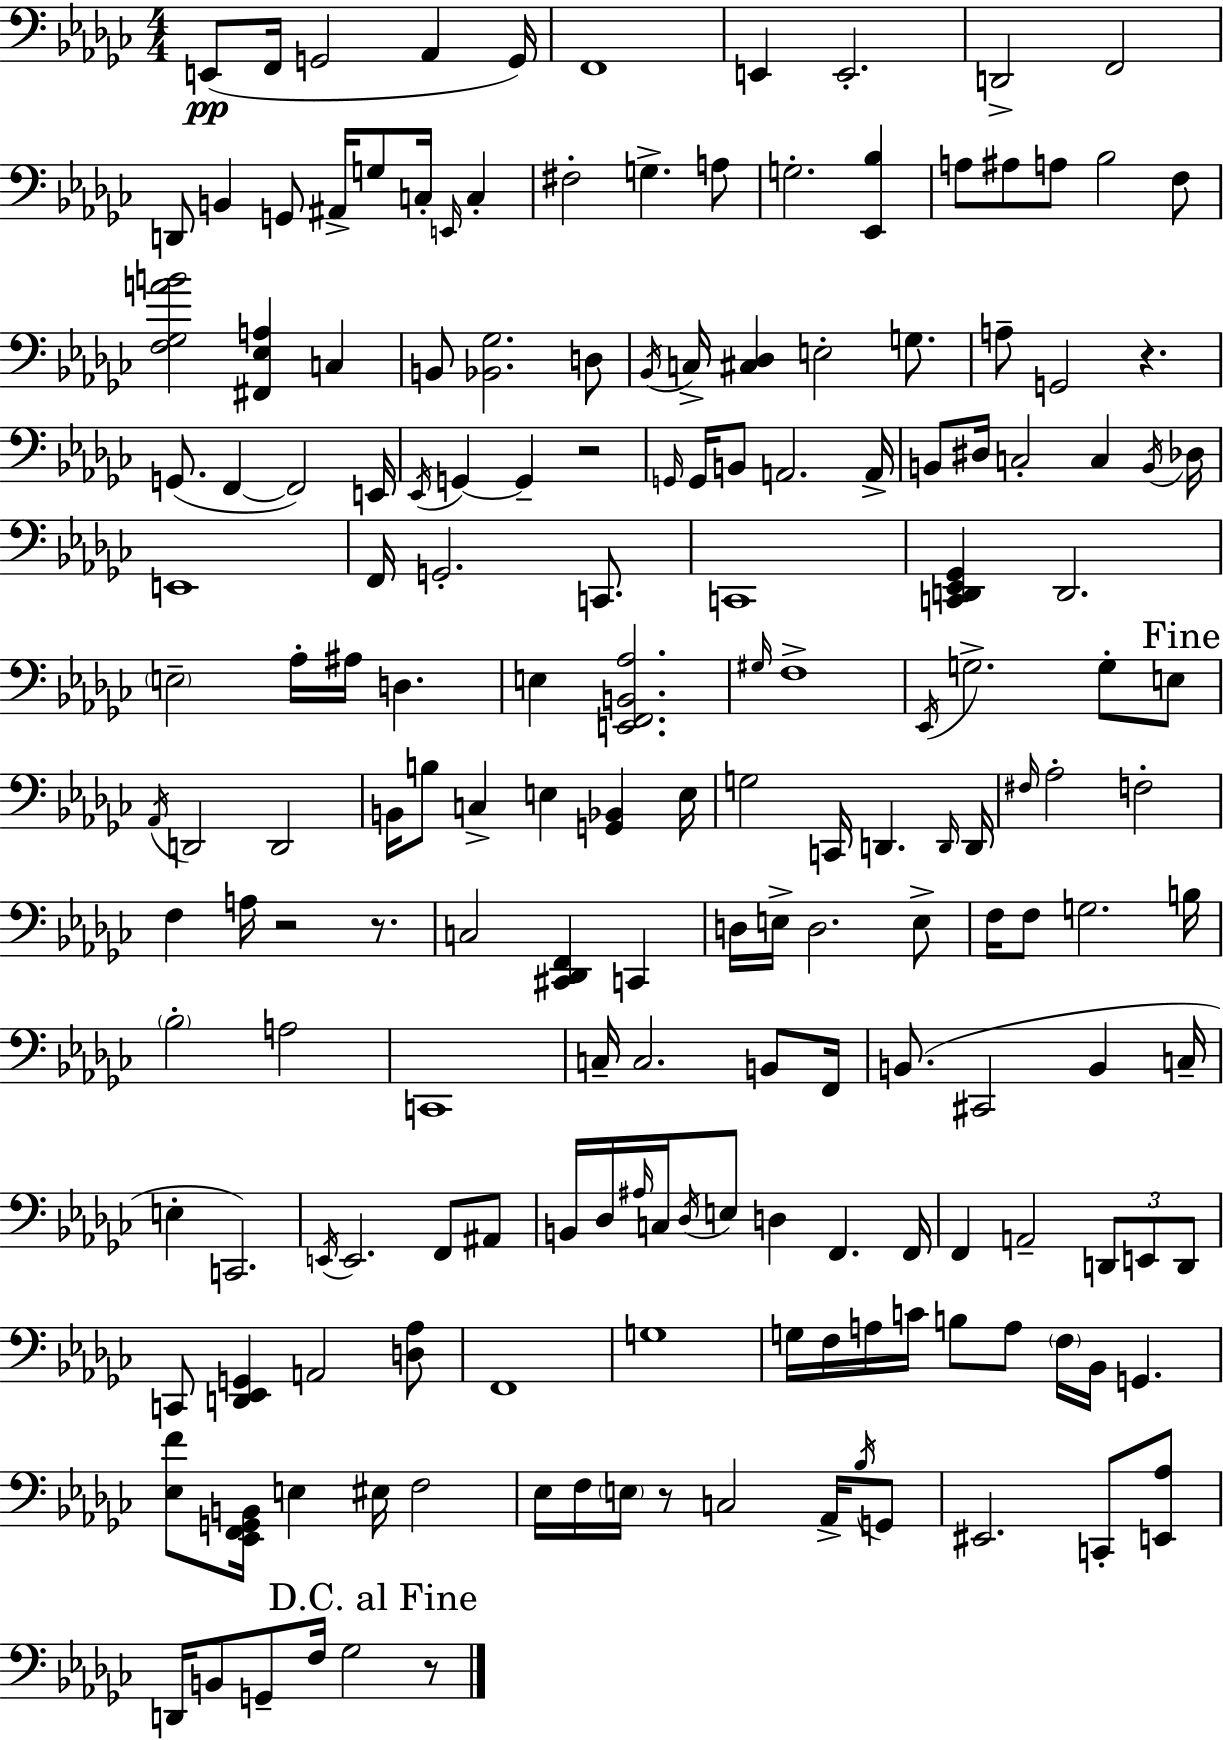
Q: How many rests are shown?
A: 6